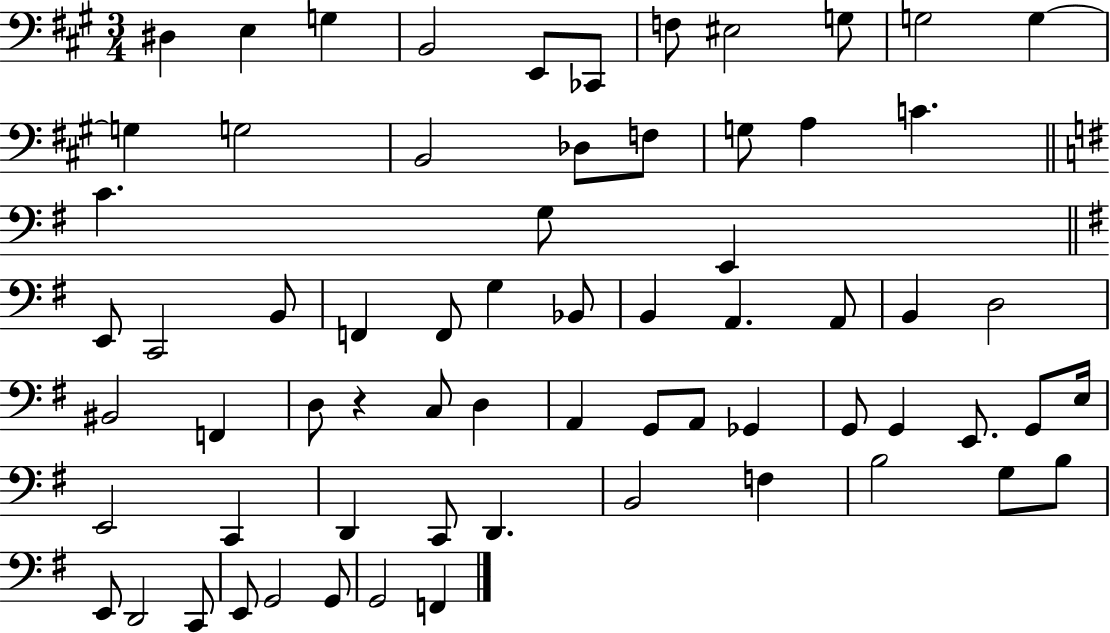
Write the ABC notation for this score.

X:1
T:
M:3/4
L:1/8
K:A clef=bass
^D,2 E,2 =G,2 | B,,4 E,, _C,, | =F, ^E,4 =G, | =G,4 =G,2- |
=G,2 =G,4 | B,,4 _D, =F, | =G, A,2 =C3 ||
K:G clef=bass
C3 G, E,,2 ||
K:G clef=bass
E,, C,,4 B,, | =F,,2 =F,, G,2 _B,, | B,,2 A,,3 A,, | B,,2 D,4 |
^B,,4 =F,,2 | D, z2 C, D,2 | A,,2 G,, A,, _G,,2 | G,, G,,2 E,,3/2 G,, E,/2 |
E,,4 C,,2 | D,,2 C,, D,,3 | B,,4 =F,2 | B,4 G, B, |
E,, D,,4 C,, | E,, G,,4 G,, | G,,4 =F,,2 |]